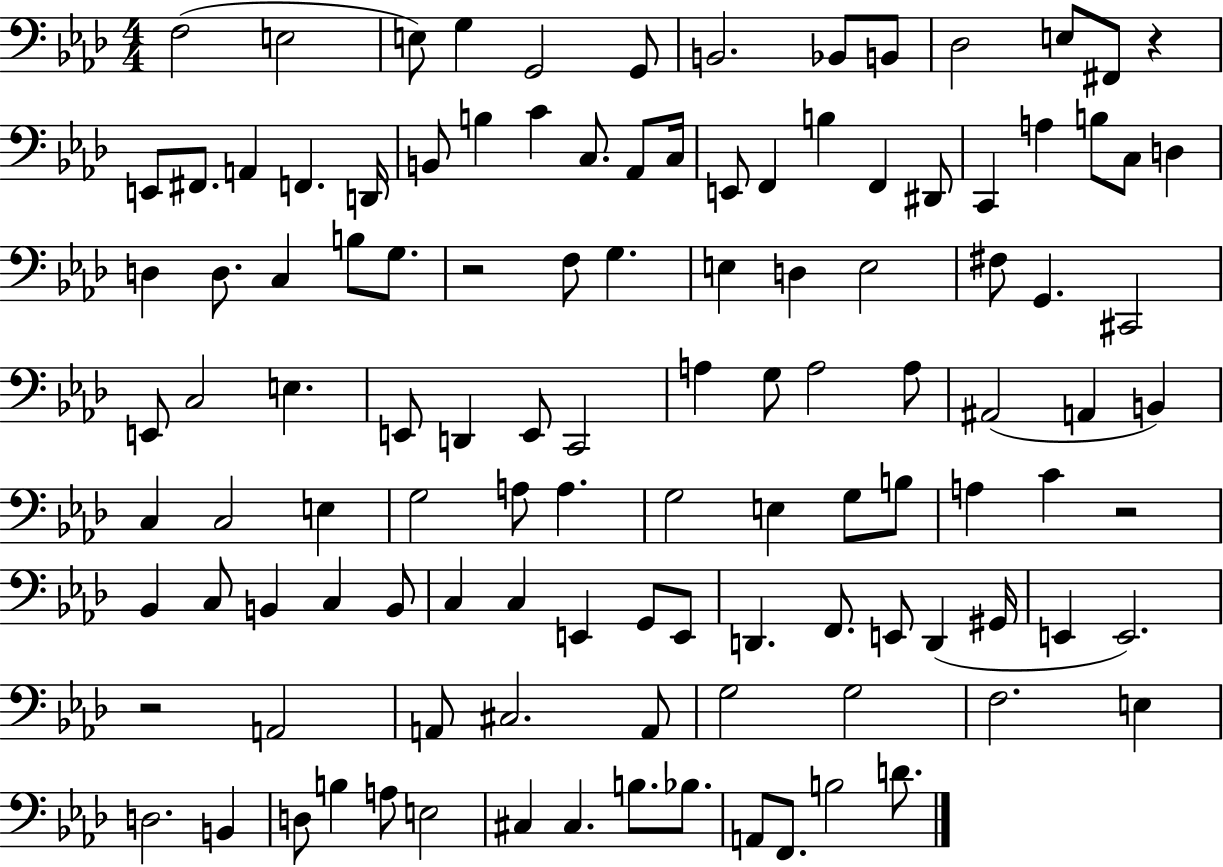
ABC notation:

X:1
T:
M:4/4
L:1/8
K:Ab clef=bass
(F,4 =E,4 | =E,) G,2 G,,4 G,, | =B,,6 _B,, =B,, | D,4 =E, ^F,, z2 |
=E,, ^F,,3/2 =A,,2 =F,,3 =D,,/2 | =B,, =B,2 C2 C,3/2 A,, C,/2 | =E,, F,,2 =B,2 F,,2 ^D,, | C,,2 =A,2 =B, C, =D,2 |
=D,2 =D,3/2 C,2 =B, G,3/2 | z4 F, G,3 | =E,2 =D,2 =E,4 | ^F, G,,3 ^C,,4 |
=E,, C,4 =E,3 | =E,, =D,,2 =E,, C,,4 | =A,2 G, =A,4 =A, | (^A,,4 =A,,2 =B,,2) |
C,2 C,4 =E,2 | G,4 =A, =A,3 | G,4 =E,2 G, =B, | =A,2 C2 z4 |
B,,2 C, =B,,2 C,2 =B,, | C,2 C,2 =E,,2 G,, =E,, | =D,,3 F,,3/2 =E,, (=D,,2 ^G,,/2 | =E,,2 =E,,6) |
z4 =A,,4 | =A,, ^C,6 =A,, | G,4 G,4 | F,6 =E,2 |
=D,6 =B,,2 | =D, =B,2 =A, =E,4 | ^C,2 ^C,3 =B,3/2 _B,3/2 | =A,, F,,3/2 =B,4 =D3/2 |]